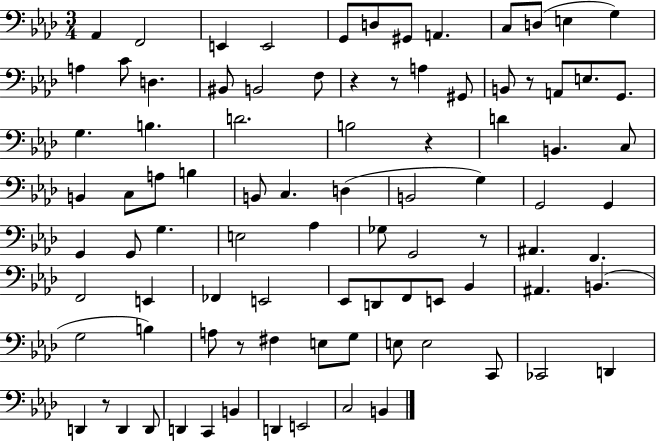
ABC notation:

X:1
T:
M:3/4
L:1/8
K:Ab clef=bass
A,,2 F,,4 | =E,,2 =E,,4 | G,, =D, ^G,, =A,,3 | C, (=D, =E,2 G,2) |
=A,2 C =D,3 | ^B,, =B,,4 F, | z2 z =A,2 ^G,, | =B,, z =A,, =E,3/2 G,,3/2 |
G,3 =B,3 | =D6 | =B,4 z2 | =D2 =B,,3 C, |
=B,,2 C, =A, =B,2 | =B,, C,3 (=D,2 | =B,,4 G,2) | G,,4 G,,2 |
G,,2 G,, G,3 | =E,4 A,2 | _G, =G,,4 z | ^A,,3 F,,3 |
F,,4 =E,,2 | _F,,2 =E,,4 | E,, =D,, F,, =E,, B,,2 | ^A,,3 (=B,,3 |
G,4 =B,2) | =A, z ^F,2 =E, G, | =E, =E,4 C,, | _C,,4 =D,,2 |
=D,,2 z =D,,2 =D,, | =D,,2 C,,2 =B,,2 | =D,,2 =E,,4 | C,4 =B,,2 |]